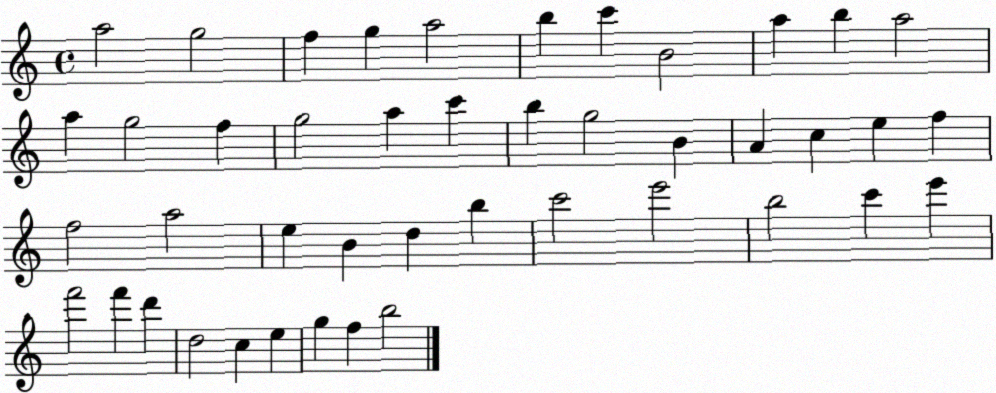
X:1
T:
M:C
L:1/8
K:C
a4 g4 | f2 g2 a4 | b2 c'2 B4 | a2 b2 a4 |
a2 g4 f2 | g4 a2 c'2 | b2 g4 B2 | A2 c2 e2 f2 |
f4 a4 | e2 B2 d2 b2 | c'4 e'4 | b4 c'2 e'2 |
f'4 f'2 d'2 | d4 c2 e2 | g2 f2 b4 |]